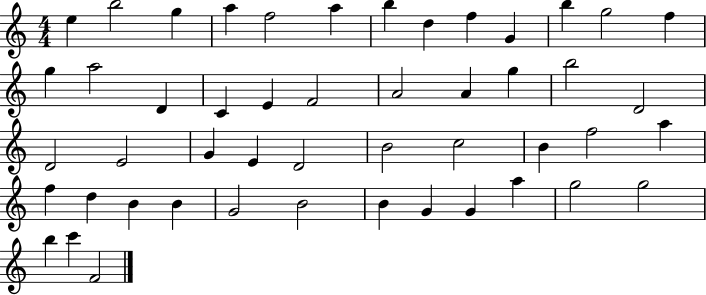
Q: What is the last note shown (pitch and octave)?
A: F4